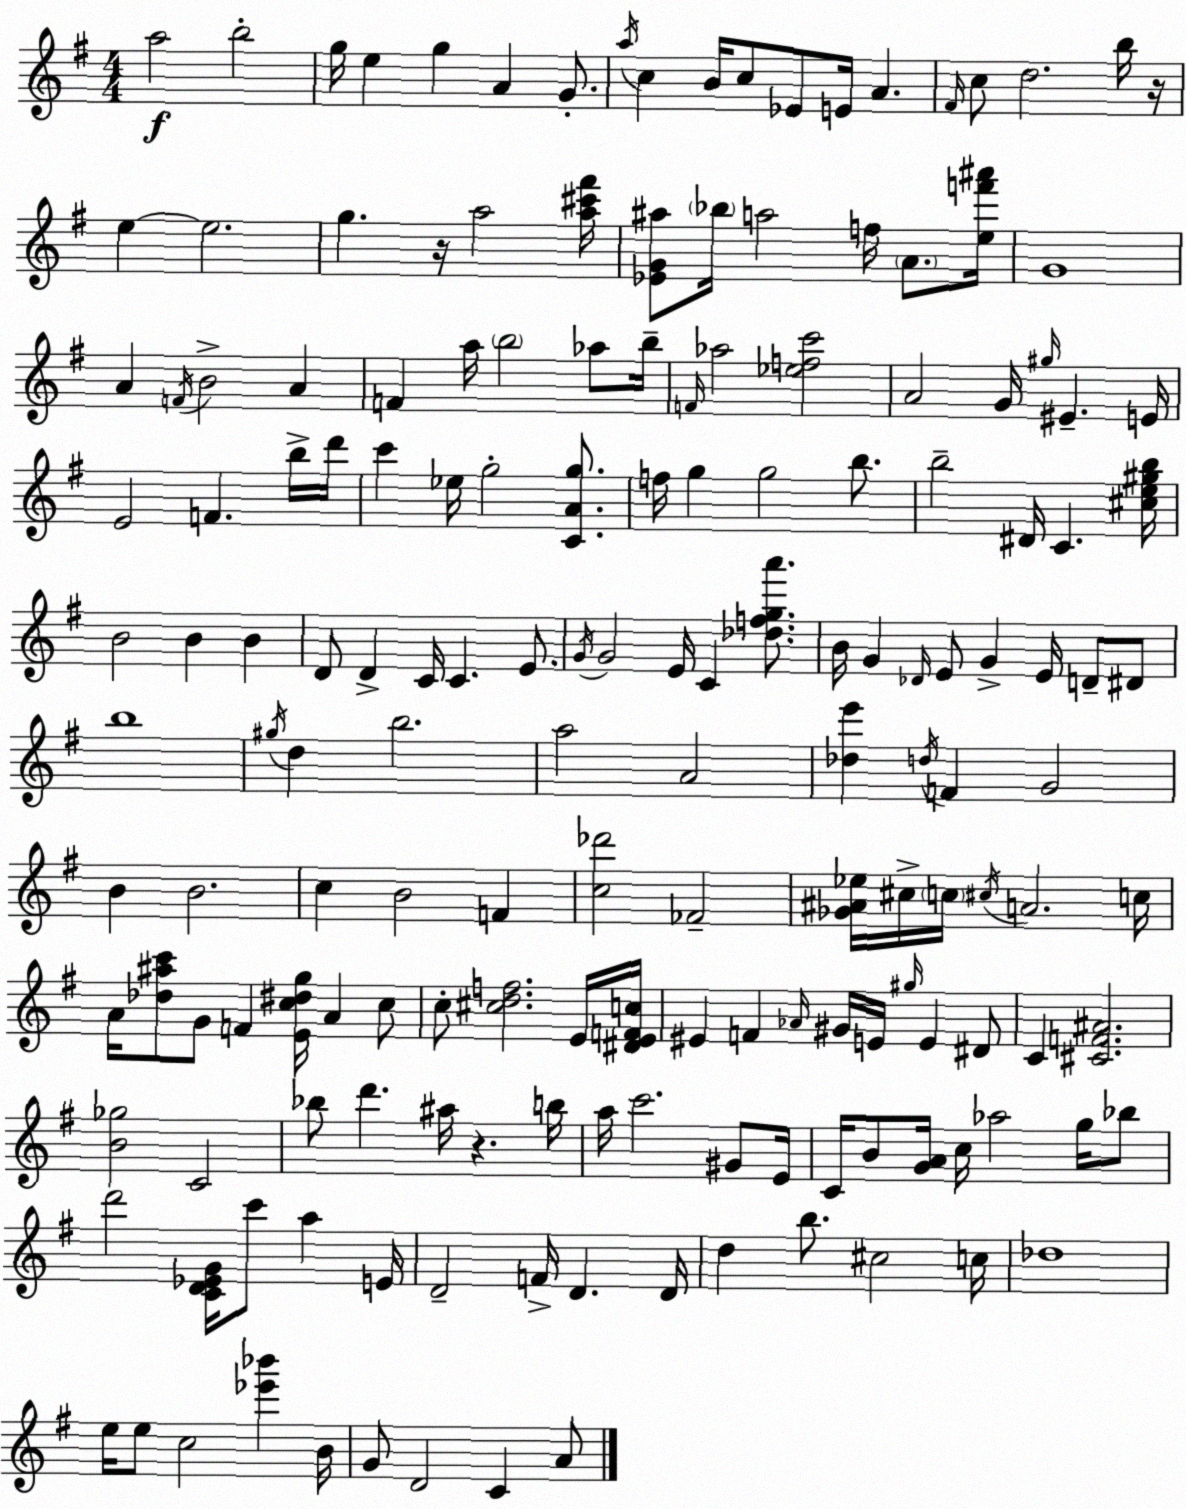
X:1
T:
M:4/4
L:1/8
K:G
!f!a4 .b4 | g/2 e2 g2 A2 .G3/2 | {/a/2} c2 B/2 c _E =E/2 A3 | {F/2} c d6 b/2 z/2 |
e2- e6 | g3 z/2 a4 [a^c'f']/2 | [_EG^a] _b/2 =a4 =f/2 =A3/2 [=e=f'^a']/2 | G8 |
A2 {/=F/2} !accent!B4 A2 | =F2 a/2 b4 _a !tenuto!b/2 | {=F/2} _a4 [_e=fc']4 | A4 G/2 {^g/2} !tenuto!^E3 =E/2 |
E4 =F3 !accent!b/2 d'/2 | c'2 _e/2 .g4 [CAg]3/2 | =f/2 g2 g4 b3/2 | !tenuto!b4 ^D/2 C3 [^ce^gb]/2 |
B4 B2 B2 | D !accent!D2 C/2 C3 E3/2 | {/G/2} G4 E/2 C2 [_d=fga']3/2 | B/2 G2 {_D/2} E !accent!G2 E/2 !tenuto!=D ^D |
b8 | {/^g/2} d2 b6 | a4 A4 | [_de']2 {/=d/2} =F2 G4 |
B2 B6 | c2 B4 =F2 | [c_d']4 !tenuto!_F4 | [_G^A_e]/2 !accent!^c/2 =c/2 {/^c/2} =A6 =c/2 |
A/2 [_d^ac'] G =F2 [Ec^dg]/2 =A2 c | .c [^cd=f]6 E/2 [^DE=F=c]/2 | ^E2 =F2 {_A/2} ^G/2 =E/2 {^g/2} =E2 ^D | C2 [^C=F^A]6 |
[B_g]4 C4 | _b d'3 ^a/2 z3 =b/2 | a/2 c'6 ^G E/2 | C/2 B [GA]/2 c/2 _a4 g/2 _b |
d'4 [CD_EG]/2 c' a2 =E/2 | !tenuto!D4 !accent!=F/2 D3 D/2 | d2 b3/2 ^c4 =c/2 | _d8 |
e/2 e c4 [_e'_b']2 =B/2 | G D4 C2 A |]